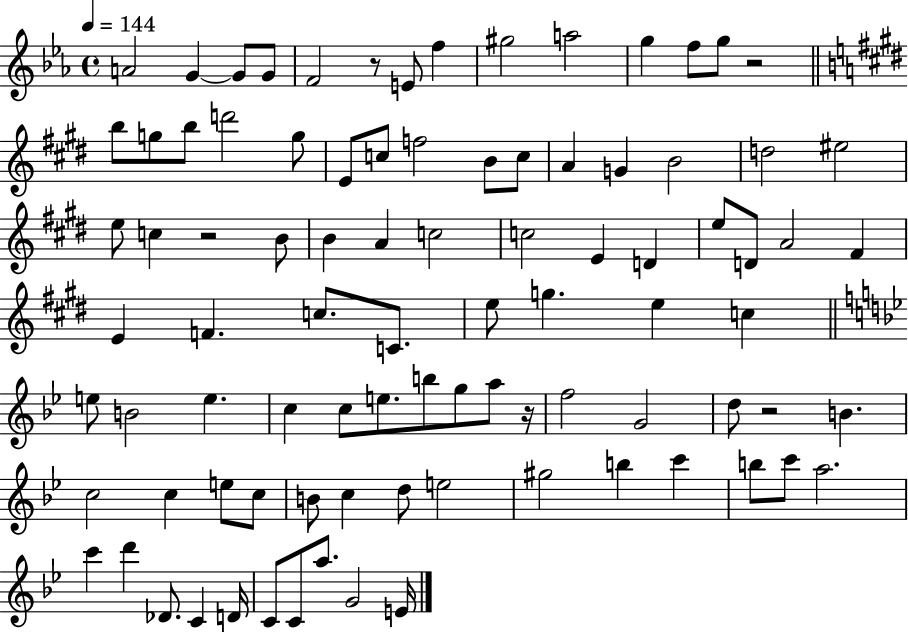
A4/h G4/q G4/e G4/e F4/h R/e E4/e F5/q G#5/h A5/h G5/q F5/e G5/e R/h B5/e G5/e B5/e D6/h G5/e E4/e C5/e F5/h B4/e C5/e A4/q G4/q B4/h D5/h E#5/h E5/e C5/q R/h B4/e B4/q A4/q C5/h C5/h E4/q D4/q E5/e D4/e A4/h F#4/q E4/q F4/q. C5/e. C4/e. E5/e G5/q. E5/q C5/q E5/e B4/h E5/q. C5/q C5/e E5/e. B5/e G5/e A5/e R/s F5/h G4/h D5/e R/h B4/q. C5/h C5/q E5/e C5/e B4/e C5/q D5/e E5/h G#5/h B5/q C6/q B5/e C6/e A5/h. C6/q D6/q Db4/e. C4/q D4/s C4/e C4/e A5/e. G4/h E4/s